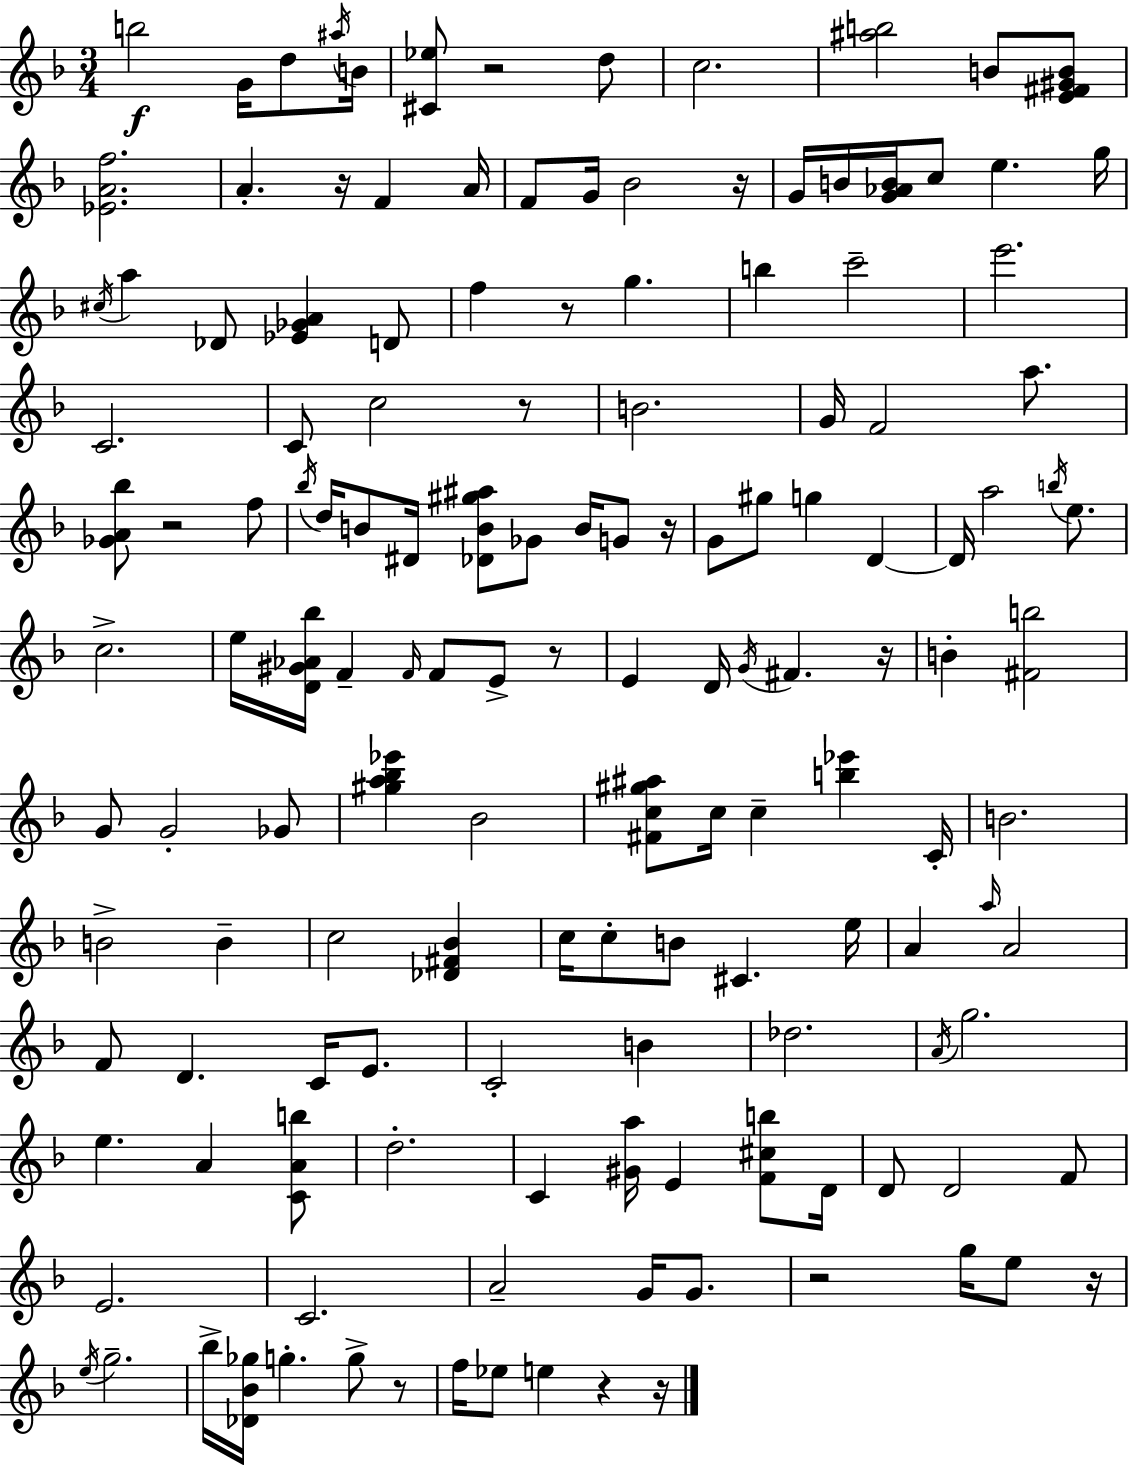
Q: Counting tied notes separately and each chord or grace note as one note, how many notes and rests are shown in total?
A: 146